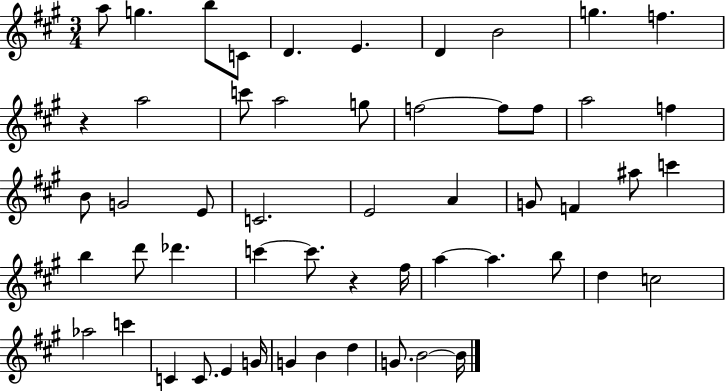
{
  \clef treble
  \numericTimeSignature
  \time 3/4
  \key a \major
  a''8 g''4. b''8 c'8 | d'4. e'4. | d'4 b'2 | g''4. f''4. | \break r4 a''2 | c'''8 a''2 g''8 | f''2~ f''8 f''8 | a''2 f''4 | \break b'8 g'2 e'8 | c'2. | e'2 a'4 | g'8 f'4 ais''8 c'''4 | \break b''4 d'''8 des'''4. | c'''4~ c'''8. r4 fis''16 | a''4~ a''4. b''8 | d''4 c''2 | \break aes''2 c'''4 | c'4 c'8. e'4 g'16 | g'4 b'4 d''4 | g'8. b'2~ b'16 | \break \bar "|."
}